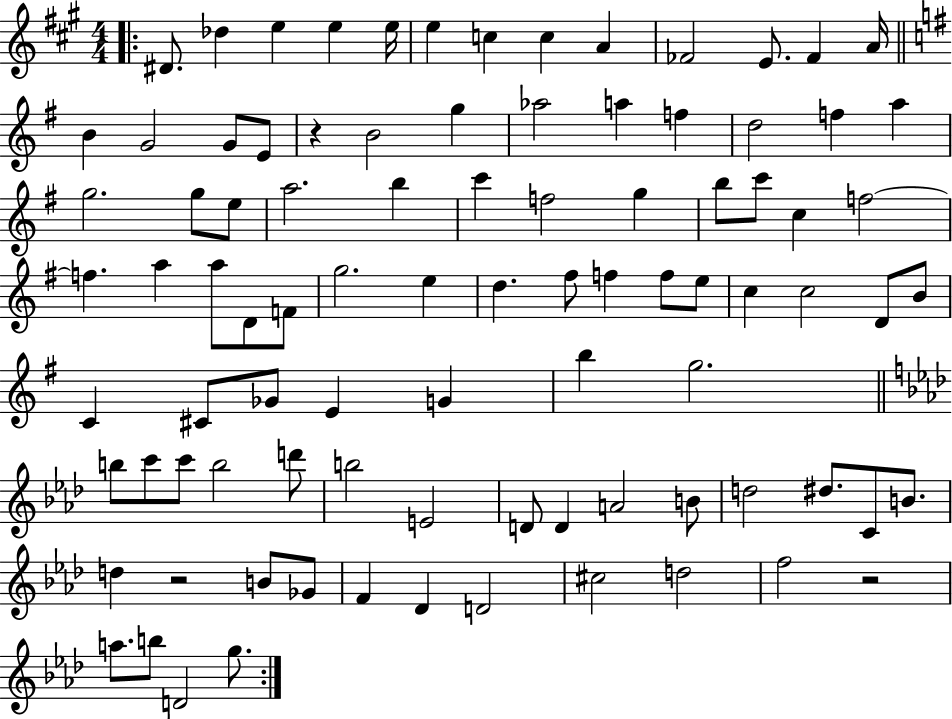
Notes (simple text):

D#4/e. Db5/q E5/q E5/q E5/s E5/q C5/q C5/q A4/q Fb4/h E4/e. Fb4/q A4/s B4/q G4/h G4/e E4/e R/q B4/h G5/q Ab5/h A5/q F5/q D5/h F5/q A5/q G5/h. G5/e E5/e A5/h. B5/q C6/q F5/h G5/q B5/e C6/e C5/q F5/h F5/q. A5/q A5/e D4/e F4/e G5/h. E5/q D5/q. F#5/e F5/q F5/e E5/e C5/q C5/h D4/e B4/e C4/q C#4/e Gb4/e E4/q G4/q B5/q G5/h. B5/e C6/e C6/e B5/h D6/e B5/h E4/h D4/e D4/q A4/h B4/e D5/h D#5/e. C4/e B4/e. D5/q R/h B4/e Gb4/e F4/q Db4/q D4/h C#5/h D5/h F5/h R/h A5/e. B5/e D4/h G5/e.